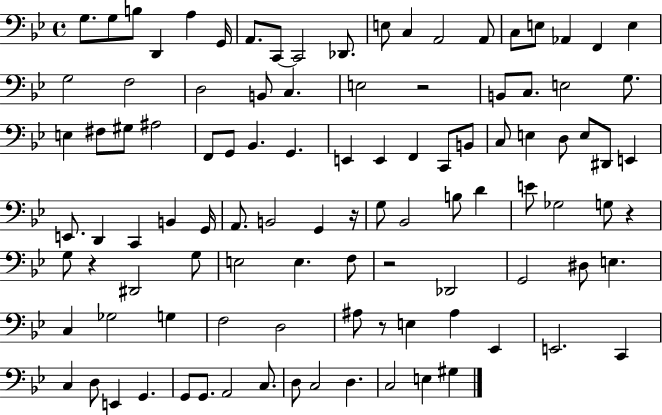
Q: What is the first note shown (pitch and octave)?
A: G3